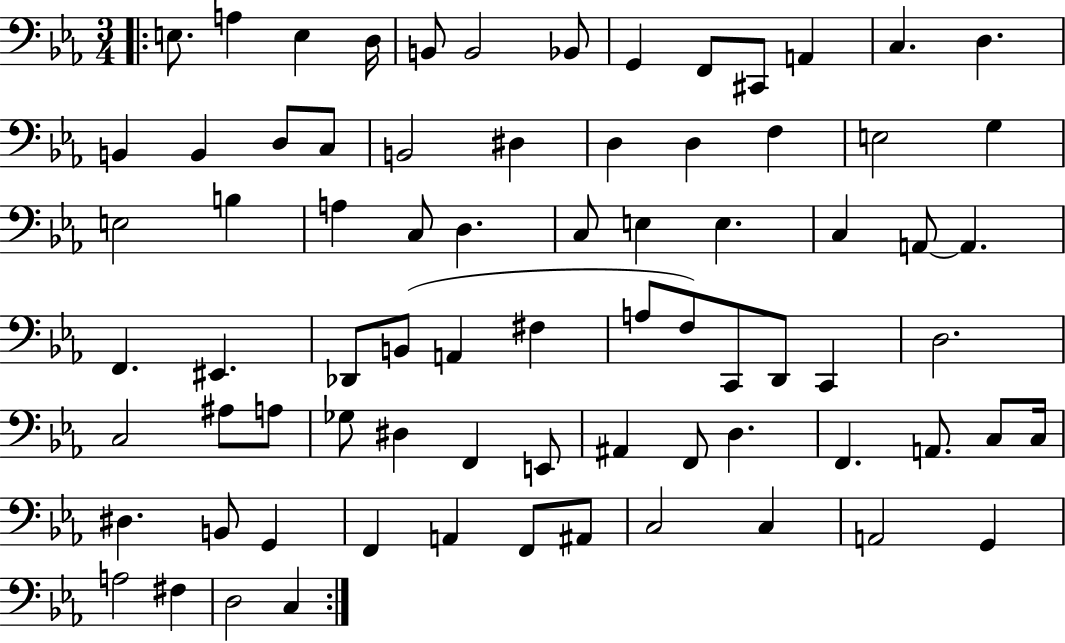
X:1
T:
M:3/4
L:1/8
K:Eb clef=bass
|: =E,3/2 =A,2 =E,2 D,/2 | =B,, =B,,4 _B,, | G,,2 F,, ^C,, =A,,2 | C,3 D,3 |
=B,,2 =B,,2 D, C, | =B,,4 ^D,2 | D,2 D,2 F,2 | =E,4 G,2 |
=E,4 =B,2 | =A,2 C, D,3 | C, =E,2 =E,3 | C,2 =A,,- =A,,3 |
F,,3 ^E,,3 | _D,, (=B,, =A,,2 ^F,2 | =A, F,) C,, D,, C,,2 | D,6 |
C,4 ^A, =A, | _G, ^D,2 F,,2 =E,, | ^A,,2 F,, D,3 | F,,3 =A,,3/2 C, C,/2 |
^D,3 =B,, G,,2 | F,,2 =A,,2 F,, ^A,, | C,4 C,2 | =A,,4 G,,2 |
=A,4 ^F,2 | D,4 C,2 :|